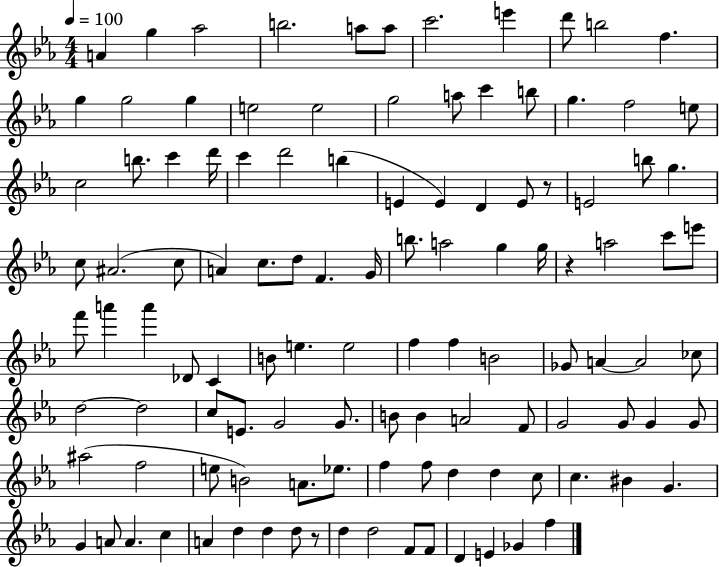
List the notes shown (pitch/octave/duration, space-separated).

A4/q G5/q Ab5/h B5/h. A5/e A5/e C6/h. E6/q D6/e B5/h F5/q. G5/q G5/h G5/q E5/h E5/h G5/h A5/e C6/q B5/e G5/q. F5/h E5/e C5/h B5/e. C6/q D6/s C6/q D6/h B5/q E4/q E4/q D4/q E4/e R/e E4/h B5/e G5/q. C5/e A#4/h. C5/e A4/q C5/e. D5/e F4/q. G4/s B5/e. A5/h G5/q G5/s R/q A5/h C6/e E6/e F6/e A6/q A6/q Db4/e C4/q B4/e E5/q. E5/h F5/q F5/q B4/h Gb4/e A4/q A4/h Cb5/e D5/h D5/h C5/e E4/e. G4/h G4/e. B4/e B4/q A4/h F4/e G4/h G4/e G4/q G4/e A#5/h F5/h E5/e B4/h A4/e. Eb5/e. F5/q F5/e D5/q D5/q C5/e C5/q. B#4/q G4/q. G4/q A4/e A4/q. C5/q A4/q D5/q D5/q D5/e R/e D5/q D5/h F4/e F4/e D4/q E4/q Gb4/q F5/q